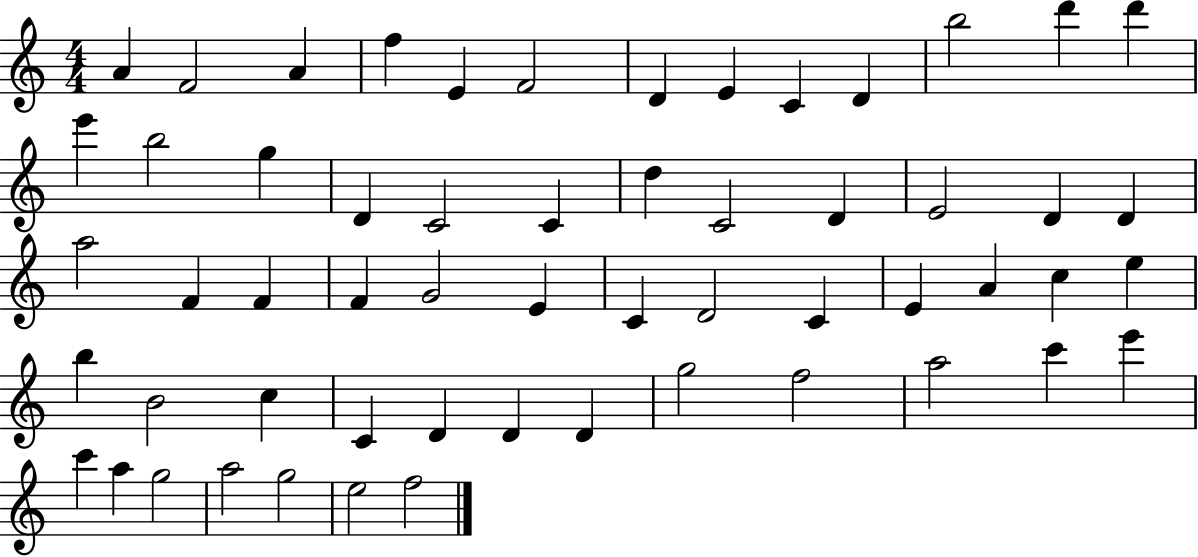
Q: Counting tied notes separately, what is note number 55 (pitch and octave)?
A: G5